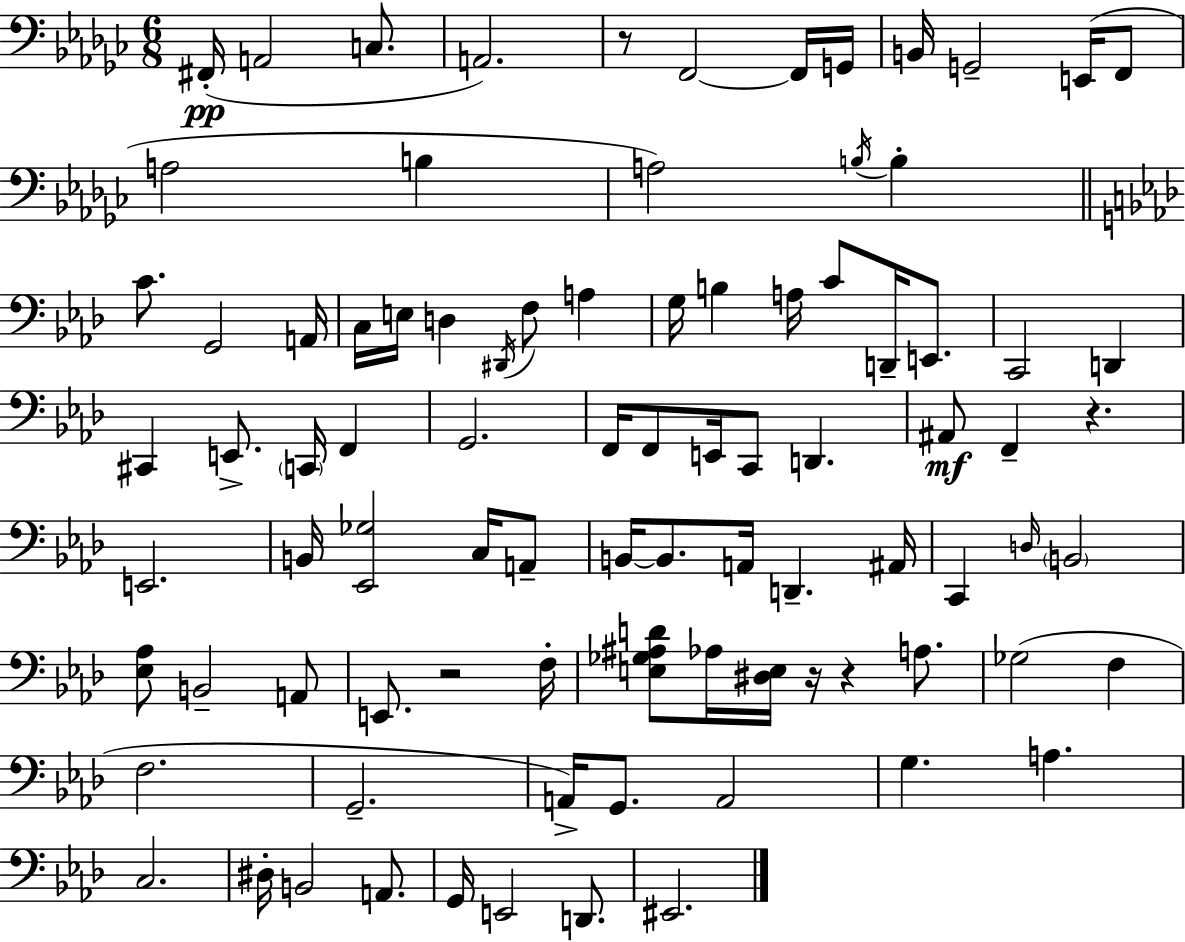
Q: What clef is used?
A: bass